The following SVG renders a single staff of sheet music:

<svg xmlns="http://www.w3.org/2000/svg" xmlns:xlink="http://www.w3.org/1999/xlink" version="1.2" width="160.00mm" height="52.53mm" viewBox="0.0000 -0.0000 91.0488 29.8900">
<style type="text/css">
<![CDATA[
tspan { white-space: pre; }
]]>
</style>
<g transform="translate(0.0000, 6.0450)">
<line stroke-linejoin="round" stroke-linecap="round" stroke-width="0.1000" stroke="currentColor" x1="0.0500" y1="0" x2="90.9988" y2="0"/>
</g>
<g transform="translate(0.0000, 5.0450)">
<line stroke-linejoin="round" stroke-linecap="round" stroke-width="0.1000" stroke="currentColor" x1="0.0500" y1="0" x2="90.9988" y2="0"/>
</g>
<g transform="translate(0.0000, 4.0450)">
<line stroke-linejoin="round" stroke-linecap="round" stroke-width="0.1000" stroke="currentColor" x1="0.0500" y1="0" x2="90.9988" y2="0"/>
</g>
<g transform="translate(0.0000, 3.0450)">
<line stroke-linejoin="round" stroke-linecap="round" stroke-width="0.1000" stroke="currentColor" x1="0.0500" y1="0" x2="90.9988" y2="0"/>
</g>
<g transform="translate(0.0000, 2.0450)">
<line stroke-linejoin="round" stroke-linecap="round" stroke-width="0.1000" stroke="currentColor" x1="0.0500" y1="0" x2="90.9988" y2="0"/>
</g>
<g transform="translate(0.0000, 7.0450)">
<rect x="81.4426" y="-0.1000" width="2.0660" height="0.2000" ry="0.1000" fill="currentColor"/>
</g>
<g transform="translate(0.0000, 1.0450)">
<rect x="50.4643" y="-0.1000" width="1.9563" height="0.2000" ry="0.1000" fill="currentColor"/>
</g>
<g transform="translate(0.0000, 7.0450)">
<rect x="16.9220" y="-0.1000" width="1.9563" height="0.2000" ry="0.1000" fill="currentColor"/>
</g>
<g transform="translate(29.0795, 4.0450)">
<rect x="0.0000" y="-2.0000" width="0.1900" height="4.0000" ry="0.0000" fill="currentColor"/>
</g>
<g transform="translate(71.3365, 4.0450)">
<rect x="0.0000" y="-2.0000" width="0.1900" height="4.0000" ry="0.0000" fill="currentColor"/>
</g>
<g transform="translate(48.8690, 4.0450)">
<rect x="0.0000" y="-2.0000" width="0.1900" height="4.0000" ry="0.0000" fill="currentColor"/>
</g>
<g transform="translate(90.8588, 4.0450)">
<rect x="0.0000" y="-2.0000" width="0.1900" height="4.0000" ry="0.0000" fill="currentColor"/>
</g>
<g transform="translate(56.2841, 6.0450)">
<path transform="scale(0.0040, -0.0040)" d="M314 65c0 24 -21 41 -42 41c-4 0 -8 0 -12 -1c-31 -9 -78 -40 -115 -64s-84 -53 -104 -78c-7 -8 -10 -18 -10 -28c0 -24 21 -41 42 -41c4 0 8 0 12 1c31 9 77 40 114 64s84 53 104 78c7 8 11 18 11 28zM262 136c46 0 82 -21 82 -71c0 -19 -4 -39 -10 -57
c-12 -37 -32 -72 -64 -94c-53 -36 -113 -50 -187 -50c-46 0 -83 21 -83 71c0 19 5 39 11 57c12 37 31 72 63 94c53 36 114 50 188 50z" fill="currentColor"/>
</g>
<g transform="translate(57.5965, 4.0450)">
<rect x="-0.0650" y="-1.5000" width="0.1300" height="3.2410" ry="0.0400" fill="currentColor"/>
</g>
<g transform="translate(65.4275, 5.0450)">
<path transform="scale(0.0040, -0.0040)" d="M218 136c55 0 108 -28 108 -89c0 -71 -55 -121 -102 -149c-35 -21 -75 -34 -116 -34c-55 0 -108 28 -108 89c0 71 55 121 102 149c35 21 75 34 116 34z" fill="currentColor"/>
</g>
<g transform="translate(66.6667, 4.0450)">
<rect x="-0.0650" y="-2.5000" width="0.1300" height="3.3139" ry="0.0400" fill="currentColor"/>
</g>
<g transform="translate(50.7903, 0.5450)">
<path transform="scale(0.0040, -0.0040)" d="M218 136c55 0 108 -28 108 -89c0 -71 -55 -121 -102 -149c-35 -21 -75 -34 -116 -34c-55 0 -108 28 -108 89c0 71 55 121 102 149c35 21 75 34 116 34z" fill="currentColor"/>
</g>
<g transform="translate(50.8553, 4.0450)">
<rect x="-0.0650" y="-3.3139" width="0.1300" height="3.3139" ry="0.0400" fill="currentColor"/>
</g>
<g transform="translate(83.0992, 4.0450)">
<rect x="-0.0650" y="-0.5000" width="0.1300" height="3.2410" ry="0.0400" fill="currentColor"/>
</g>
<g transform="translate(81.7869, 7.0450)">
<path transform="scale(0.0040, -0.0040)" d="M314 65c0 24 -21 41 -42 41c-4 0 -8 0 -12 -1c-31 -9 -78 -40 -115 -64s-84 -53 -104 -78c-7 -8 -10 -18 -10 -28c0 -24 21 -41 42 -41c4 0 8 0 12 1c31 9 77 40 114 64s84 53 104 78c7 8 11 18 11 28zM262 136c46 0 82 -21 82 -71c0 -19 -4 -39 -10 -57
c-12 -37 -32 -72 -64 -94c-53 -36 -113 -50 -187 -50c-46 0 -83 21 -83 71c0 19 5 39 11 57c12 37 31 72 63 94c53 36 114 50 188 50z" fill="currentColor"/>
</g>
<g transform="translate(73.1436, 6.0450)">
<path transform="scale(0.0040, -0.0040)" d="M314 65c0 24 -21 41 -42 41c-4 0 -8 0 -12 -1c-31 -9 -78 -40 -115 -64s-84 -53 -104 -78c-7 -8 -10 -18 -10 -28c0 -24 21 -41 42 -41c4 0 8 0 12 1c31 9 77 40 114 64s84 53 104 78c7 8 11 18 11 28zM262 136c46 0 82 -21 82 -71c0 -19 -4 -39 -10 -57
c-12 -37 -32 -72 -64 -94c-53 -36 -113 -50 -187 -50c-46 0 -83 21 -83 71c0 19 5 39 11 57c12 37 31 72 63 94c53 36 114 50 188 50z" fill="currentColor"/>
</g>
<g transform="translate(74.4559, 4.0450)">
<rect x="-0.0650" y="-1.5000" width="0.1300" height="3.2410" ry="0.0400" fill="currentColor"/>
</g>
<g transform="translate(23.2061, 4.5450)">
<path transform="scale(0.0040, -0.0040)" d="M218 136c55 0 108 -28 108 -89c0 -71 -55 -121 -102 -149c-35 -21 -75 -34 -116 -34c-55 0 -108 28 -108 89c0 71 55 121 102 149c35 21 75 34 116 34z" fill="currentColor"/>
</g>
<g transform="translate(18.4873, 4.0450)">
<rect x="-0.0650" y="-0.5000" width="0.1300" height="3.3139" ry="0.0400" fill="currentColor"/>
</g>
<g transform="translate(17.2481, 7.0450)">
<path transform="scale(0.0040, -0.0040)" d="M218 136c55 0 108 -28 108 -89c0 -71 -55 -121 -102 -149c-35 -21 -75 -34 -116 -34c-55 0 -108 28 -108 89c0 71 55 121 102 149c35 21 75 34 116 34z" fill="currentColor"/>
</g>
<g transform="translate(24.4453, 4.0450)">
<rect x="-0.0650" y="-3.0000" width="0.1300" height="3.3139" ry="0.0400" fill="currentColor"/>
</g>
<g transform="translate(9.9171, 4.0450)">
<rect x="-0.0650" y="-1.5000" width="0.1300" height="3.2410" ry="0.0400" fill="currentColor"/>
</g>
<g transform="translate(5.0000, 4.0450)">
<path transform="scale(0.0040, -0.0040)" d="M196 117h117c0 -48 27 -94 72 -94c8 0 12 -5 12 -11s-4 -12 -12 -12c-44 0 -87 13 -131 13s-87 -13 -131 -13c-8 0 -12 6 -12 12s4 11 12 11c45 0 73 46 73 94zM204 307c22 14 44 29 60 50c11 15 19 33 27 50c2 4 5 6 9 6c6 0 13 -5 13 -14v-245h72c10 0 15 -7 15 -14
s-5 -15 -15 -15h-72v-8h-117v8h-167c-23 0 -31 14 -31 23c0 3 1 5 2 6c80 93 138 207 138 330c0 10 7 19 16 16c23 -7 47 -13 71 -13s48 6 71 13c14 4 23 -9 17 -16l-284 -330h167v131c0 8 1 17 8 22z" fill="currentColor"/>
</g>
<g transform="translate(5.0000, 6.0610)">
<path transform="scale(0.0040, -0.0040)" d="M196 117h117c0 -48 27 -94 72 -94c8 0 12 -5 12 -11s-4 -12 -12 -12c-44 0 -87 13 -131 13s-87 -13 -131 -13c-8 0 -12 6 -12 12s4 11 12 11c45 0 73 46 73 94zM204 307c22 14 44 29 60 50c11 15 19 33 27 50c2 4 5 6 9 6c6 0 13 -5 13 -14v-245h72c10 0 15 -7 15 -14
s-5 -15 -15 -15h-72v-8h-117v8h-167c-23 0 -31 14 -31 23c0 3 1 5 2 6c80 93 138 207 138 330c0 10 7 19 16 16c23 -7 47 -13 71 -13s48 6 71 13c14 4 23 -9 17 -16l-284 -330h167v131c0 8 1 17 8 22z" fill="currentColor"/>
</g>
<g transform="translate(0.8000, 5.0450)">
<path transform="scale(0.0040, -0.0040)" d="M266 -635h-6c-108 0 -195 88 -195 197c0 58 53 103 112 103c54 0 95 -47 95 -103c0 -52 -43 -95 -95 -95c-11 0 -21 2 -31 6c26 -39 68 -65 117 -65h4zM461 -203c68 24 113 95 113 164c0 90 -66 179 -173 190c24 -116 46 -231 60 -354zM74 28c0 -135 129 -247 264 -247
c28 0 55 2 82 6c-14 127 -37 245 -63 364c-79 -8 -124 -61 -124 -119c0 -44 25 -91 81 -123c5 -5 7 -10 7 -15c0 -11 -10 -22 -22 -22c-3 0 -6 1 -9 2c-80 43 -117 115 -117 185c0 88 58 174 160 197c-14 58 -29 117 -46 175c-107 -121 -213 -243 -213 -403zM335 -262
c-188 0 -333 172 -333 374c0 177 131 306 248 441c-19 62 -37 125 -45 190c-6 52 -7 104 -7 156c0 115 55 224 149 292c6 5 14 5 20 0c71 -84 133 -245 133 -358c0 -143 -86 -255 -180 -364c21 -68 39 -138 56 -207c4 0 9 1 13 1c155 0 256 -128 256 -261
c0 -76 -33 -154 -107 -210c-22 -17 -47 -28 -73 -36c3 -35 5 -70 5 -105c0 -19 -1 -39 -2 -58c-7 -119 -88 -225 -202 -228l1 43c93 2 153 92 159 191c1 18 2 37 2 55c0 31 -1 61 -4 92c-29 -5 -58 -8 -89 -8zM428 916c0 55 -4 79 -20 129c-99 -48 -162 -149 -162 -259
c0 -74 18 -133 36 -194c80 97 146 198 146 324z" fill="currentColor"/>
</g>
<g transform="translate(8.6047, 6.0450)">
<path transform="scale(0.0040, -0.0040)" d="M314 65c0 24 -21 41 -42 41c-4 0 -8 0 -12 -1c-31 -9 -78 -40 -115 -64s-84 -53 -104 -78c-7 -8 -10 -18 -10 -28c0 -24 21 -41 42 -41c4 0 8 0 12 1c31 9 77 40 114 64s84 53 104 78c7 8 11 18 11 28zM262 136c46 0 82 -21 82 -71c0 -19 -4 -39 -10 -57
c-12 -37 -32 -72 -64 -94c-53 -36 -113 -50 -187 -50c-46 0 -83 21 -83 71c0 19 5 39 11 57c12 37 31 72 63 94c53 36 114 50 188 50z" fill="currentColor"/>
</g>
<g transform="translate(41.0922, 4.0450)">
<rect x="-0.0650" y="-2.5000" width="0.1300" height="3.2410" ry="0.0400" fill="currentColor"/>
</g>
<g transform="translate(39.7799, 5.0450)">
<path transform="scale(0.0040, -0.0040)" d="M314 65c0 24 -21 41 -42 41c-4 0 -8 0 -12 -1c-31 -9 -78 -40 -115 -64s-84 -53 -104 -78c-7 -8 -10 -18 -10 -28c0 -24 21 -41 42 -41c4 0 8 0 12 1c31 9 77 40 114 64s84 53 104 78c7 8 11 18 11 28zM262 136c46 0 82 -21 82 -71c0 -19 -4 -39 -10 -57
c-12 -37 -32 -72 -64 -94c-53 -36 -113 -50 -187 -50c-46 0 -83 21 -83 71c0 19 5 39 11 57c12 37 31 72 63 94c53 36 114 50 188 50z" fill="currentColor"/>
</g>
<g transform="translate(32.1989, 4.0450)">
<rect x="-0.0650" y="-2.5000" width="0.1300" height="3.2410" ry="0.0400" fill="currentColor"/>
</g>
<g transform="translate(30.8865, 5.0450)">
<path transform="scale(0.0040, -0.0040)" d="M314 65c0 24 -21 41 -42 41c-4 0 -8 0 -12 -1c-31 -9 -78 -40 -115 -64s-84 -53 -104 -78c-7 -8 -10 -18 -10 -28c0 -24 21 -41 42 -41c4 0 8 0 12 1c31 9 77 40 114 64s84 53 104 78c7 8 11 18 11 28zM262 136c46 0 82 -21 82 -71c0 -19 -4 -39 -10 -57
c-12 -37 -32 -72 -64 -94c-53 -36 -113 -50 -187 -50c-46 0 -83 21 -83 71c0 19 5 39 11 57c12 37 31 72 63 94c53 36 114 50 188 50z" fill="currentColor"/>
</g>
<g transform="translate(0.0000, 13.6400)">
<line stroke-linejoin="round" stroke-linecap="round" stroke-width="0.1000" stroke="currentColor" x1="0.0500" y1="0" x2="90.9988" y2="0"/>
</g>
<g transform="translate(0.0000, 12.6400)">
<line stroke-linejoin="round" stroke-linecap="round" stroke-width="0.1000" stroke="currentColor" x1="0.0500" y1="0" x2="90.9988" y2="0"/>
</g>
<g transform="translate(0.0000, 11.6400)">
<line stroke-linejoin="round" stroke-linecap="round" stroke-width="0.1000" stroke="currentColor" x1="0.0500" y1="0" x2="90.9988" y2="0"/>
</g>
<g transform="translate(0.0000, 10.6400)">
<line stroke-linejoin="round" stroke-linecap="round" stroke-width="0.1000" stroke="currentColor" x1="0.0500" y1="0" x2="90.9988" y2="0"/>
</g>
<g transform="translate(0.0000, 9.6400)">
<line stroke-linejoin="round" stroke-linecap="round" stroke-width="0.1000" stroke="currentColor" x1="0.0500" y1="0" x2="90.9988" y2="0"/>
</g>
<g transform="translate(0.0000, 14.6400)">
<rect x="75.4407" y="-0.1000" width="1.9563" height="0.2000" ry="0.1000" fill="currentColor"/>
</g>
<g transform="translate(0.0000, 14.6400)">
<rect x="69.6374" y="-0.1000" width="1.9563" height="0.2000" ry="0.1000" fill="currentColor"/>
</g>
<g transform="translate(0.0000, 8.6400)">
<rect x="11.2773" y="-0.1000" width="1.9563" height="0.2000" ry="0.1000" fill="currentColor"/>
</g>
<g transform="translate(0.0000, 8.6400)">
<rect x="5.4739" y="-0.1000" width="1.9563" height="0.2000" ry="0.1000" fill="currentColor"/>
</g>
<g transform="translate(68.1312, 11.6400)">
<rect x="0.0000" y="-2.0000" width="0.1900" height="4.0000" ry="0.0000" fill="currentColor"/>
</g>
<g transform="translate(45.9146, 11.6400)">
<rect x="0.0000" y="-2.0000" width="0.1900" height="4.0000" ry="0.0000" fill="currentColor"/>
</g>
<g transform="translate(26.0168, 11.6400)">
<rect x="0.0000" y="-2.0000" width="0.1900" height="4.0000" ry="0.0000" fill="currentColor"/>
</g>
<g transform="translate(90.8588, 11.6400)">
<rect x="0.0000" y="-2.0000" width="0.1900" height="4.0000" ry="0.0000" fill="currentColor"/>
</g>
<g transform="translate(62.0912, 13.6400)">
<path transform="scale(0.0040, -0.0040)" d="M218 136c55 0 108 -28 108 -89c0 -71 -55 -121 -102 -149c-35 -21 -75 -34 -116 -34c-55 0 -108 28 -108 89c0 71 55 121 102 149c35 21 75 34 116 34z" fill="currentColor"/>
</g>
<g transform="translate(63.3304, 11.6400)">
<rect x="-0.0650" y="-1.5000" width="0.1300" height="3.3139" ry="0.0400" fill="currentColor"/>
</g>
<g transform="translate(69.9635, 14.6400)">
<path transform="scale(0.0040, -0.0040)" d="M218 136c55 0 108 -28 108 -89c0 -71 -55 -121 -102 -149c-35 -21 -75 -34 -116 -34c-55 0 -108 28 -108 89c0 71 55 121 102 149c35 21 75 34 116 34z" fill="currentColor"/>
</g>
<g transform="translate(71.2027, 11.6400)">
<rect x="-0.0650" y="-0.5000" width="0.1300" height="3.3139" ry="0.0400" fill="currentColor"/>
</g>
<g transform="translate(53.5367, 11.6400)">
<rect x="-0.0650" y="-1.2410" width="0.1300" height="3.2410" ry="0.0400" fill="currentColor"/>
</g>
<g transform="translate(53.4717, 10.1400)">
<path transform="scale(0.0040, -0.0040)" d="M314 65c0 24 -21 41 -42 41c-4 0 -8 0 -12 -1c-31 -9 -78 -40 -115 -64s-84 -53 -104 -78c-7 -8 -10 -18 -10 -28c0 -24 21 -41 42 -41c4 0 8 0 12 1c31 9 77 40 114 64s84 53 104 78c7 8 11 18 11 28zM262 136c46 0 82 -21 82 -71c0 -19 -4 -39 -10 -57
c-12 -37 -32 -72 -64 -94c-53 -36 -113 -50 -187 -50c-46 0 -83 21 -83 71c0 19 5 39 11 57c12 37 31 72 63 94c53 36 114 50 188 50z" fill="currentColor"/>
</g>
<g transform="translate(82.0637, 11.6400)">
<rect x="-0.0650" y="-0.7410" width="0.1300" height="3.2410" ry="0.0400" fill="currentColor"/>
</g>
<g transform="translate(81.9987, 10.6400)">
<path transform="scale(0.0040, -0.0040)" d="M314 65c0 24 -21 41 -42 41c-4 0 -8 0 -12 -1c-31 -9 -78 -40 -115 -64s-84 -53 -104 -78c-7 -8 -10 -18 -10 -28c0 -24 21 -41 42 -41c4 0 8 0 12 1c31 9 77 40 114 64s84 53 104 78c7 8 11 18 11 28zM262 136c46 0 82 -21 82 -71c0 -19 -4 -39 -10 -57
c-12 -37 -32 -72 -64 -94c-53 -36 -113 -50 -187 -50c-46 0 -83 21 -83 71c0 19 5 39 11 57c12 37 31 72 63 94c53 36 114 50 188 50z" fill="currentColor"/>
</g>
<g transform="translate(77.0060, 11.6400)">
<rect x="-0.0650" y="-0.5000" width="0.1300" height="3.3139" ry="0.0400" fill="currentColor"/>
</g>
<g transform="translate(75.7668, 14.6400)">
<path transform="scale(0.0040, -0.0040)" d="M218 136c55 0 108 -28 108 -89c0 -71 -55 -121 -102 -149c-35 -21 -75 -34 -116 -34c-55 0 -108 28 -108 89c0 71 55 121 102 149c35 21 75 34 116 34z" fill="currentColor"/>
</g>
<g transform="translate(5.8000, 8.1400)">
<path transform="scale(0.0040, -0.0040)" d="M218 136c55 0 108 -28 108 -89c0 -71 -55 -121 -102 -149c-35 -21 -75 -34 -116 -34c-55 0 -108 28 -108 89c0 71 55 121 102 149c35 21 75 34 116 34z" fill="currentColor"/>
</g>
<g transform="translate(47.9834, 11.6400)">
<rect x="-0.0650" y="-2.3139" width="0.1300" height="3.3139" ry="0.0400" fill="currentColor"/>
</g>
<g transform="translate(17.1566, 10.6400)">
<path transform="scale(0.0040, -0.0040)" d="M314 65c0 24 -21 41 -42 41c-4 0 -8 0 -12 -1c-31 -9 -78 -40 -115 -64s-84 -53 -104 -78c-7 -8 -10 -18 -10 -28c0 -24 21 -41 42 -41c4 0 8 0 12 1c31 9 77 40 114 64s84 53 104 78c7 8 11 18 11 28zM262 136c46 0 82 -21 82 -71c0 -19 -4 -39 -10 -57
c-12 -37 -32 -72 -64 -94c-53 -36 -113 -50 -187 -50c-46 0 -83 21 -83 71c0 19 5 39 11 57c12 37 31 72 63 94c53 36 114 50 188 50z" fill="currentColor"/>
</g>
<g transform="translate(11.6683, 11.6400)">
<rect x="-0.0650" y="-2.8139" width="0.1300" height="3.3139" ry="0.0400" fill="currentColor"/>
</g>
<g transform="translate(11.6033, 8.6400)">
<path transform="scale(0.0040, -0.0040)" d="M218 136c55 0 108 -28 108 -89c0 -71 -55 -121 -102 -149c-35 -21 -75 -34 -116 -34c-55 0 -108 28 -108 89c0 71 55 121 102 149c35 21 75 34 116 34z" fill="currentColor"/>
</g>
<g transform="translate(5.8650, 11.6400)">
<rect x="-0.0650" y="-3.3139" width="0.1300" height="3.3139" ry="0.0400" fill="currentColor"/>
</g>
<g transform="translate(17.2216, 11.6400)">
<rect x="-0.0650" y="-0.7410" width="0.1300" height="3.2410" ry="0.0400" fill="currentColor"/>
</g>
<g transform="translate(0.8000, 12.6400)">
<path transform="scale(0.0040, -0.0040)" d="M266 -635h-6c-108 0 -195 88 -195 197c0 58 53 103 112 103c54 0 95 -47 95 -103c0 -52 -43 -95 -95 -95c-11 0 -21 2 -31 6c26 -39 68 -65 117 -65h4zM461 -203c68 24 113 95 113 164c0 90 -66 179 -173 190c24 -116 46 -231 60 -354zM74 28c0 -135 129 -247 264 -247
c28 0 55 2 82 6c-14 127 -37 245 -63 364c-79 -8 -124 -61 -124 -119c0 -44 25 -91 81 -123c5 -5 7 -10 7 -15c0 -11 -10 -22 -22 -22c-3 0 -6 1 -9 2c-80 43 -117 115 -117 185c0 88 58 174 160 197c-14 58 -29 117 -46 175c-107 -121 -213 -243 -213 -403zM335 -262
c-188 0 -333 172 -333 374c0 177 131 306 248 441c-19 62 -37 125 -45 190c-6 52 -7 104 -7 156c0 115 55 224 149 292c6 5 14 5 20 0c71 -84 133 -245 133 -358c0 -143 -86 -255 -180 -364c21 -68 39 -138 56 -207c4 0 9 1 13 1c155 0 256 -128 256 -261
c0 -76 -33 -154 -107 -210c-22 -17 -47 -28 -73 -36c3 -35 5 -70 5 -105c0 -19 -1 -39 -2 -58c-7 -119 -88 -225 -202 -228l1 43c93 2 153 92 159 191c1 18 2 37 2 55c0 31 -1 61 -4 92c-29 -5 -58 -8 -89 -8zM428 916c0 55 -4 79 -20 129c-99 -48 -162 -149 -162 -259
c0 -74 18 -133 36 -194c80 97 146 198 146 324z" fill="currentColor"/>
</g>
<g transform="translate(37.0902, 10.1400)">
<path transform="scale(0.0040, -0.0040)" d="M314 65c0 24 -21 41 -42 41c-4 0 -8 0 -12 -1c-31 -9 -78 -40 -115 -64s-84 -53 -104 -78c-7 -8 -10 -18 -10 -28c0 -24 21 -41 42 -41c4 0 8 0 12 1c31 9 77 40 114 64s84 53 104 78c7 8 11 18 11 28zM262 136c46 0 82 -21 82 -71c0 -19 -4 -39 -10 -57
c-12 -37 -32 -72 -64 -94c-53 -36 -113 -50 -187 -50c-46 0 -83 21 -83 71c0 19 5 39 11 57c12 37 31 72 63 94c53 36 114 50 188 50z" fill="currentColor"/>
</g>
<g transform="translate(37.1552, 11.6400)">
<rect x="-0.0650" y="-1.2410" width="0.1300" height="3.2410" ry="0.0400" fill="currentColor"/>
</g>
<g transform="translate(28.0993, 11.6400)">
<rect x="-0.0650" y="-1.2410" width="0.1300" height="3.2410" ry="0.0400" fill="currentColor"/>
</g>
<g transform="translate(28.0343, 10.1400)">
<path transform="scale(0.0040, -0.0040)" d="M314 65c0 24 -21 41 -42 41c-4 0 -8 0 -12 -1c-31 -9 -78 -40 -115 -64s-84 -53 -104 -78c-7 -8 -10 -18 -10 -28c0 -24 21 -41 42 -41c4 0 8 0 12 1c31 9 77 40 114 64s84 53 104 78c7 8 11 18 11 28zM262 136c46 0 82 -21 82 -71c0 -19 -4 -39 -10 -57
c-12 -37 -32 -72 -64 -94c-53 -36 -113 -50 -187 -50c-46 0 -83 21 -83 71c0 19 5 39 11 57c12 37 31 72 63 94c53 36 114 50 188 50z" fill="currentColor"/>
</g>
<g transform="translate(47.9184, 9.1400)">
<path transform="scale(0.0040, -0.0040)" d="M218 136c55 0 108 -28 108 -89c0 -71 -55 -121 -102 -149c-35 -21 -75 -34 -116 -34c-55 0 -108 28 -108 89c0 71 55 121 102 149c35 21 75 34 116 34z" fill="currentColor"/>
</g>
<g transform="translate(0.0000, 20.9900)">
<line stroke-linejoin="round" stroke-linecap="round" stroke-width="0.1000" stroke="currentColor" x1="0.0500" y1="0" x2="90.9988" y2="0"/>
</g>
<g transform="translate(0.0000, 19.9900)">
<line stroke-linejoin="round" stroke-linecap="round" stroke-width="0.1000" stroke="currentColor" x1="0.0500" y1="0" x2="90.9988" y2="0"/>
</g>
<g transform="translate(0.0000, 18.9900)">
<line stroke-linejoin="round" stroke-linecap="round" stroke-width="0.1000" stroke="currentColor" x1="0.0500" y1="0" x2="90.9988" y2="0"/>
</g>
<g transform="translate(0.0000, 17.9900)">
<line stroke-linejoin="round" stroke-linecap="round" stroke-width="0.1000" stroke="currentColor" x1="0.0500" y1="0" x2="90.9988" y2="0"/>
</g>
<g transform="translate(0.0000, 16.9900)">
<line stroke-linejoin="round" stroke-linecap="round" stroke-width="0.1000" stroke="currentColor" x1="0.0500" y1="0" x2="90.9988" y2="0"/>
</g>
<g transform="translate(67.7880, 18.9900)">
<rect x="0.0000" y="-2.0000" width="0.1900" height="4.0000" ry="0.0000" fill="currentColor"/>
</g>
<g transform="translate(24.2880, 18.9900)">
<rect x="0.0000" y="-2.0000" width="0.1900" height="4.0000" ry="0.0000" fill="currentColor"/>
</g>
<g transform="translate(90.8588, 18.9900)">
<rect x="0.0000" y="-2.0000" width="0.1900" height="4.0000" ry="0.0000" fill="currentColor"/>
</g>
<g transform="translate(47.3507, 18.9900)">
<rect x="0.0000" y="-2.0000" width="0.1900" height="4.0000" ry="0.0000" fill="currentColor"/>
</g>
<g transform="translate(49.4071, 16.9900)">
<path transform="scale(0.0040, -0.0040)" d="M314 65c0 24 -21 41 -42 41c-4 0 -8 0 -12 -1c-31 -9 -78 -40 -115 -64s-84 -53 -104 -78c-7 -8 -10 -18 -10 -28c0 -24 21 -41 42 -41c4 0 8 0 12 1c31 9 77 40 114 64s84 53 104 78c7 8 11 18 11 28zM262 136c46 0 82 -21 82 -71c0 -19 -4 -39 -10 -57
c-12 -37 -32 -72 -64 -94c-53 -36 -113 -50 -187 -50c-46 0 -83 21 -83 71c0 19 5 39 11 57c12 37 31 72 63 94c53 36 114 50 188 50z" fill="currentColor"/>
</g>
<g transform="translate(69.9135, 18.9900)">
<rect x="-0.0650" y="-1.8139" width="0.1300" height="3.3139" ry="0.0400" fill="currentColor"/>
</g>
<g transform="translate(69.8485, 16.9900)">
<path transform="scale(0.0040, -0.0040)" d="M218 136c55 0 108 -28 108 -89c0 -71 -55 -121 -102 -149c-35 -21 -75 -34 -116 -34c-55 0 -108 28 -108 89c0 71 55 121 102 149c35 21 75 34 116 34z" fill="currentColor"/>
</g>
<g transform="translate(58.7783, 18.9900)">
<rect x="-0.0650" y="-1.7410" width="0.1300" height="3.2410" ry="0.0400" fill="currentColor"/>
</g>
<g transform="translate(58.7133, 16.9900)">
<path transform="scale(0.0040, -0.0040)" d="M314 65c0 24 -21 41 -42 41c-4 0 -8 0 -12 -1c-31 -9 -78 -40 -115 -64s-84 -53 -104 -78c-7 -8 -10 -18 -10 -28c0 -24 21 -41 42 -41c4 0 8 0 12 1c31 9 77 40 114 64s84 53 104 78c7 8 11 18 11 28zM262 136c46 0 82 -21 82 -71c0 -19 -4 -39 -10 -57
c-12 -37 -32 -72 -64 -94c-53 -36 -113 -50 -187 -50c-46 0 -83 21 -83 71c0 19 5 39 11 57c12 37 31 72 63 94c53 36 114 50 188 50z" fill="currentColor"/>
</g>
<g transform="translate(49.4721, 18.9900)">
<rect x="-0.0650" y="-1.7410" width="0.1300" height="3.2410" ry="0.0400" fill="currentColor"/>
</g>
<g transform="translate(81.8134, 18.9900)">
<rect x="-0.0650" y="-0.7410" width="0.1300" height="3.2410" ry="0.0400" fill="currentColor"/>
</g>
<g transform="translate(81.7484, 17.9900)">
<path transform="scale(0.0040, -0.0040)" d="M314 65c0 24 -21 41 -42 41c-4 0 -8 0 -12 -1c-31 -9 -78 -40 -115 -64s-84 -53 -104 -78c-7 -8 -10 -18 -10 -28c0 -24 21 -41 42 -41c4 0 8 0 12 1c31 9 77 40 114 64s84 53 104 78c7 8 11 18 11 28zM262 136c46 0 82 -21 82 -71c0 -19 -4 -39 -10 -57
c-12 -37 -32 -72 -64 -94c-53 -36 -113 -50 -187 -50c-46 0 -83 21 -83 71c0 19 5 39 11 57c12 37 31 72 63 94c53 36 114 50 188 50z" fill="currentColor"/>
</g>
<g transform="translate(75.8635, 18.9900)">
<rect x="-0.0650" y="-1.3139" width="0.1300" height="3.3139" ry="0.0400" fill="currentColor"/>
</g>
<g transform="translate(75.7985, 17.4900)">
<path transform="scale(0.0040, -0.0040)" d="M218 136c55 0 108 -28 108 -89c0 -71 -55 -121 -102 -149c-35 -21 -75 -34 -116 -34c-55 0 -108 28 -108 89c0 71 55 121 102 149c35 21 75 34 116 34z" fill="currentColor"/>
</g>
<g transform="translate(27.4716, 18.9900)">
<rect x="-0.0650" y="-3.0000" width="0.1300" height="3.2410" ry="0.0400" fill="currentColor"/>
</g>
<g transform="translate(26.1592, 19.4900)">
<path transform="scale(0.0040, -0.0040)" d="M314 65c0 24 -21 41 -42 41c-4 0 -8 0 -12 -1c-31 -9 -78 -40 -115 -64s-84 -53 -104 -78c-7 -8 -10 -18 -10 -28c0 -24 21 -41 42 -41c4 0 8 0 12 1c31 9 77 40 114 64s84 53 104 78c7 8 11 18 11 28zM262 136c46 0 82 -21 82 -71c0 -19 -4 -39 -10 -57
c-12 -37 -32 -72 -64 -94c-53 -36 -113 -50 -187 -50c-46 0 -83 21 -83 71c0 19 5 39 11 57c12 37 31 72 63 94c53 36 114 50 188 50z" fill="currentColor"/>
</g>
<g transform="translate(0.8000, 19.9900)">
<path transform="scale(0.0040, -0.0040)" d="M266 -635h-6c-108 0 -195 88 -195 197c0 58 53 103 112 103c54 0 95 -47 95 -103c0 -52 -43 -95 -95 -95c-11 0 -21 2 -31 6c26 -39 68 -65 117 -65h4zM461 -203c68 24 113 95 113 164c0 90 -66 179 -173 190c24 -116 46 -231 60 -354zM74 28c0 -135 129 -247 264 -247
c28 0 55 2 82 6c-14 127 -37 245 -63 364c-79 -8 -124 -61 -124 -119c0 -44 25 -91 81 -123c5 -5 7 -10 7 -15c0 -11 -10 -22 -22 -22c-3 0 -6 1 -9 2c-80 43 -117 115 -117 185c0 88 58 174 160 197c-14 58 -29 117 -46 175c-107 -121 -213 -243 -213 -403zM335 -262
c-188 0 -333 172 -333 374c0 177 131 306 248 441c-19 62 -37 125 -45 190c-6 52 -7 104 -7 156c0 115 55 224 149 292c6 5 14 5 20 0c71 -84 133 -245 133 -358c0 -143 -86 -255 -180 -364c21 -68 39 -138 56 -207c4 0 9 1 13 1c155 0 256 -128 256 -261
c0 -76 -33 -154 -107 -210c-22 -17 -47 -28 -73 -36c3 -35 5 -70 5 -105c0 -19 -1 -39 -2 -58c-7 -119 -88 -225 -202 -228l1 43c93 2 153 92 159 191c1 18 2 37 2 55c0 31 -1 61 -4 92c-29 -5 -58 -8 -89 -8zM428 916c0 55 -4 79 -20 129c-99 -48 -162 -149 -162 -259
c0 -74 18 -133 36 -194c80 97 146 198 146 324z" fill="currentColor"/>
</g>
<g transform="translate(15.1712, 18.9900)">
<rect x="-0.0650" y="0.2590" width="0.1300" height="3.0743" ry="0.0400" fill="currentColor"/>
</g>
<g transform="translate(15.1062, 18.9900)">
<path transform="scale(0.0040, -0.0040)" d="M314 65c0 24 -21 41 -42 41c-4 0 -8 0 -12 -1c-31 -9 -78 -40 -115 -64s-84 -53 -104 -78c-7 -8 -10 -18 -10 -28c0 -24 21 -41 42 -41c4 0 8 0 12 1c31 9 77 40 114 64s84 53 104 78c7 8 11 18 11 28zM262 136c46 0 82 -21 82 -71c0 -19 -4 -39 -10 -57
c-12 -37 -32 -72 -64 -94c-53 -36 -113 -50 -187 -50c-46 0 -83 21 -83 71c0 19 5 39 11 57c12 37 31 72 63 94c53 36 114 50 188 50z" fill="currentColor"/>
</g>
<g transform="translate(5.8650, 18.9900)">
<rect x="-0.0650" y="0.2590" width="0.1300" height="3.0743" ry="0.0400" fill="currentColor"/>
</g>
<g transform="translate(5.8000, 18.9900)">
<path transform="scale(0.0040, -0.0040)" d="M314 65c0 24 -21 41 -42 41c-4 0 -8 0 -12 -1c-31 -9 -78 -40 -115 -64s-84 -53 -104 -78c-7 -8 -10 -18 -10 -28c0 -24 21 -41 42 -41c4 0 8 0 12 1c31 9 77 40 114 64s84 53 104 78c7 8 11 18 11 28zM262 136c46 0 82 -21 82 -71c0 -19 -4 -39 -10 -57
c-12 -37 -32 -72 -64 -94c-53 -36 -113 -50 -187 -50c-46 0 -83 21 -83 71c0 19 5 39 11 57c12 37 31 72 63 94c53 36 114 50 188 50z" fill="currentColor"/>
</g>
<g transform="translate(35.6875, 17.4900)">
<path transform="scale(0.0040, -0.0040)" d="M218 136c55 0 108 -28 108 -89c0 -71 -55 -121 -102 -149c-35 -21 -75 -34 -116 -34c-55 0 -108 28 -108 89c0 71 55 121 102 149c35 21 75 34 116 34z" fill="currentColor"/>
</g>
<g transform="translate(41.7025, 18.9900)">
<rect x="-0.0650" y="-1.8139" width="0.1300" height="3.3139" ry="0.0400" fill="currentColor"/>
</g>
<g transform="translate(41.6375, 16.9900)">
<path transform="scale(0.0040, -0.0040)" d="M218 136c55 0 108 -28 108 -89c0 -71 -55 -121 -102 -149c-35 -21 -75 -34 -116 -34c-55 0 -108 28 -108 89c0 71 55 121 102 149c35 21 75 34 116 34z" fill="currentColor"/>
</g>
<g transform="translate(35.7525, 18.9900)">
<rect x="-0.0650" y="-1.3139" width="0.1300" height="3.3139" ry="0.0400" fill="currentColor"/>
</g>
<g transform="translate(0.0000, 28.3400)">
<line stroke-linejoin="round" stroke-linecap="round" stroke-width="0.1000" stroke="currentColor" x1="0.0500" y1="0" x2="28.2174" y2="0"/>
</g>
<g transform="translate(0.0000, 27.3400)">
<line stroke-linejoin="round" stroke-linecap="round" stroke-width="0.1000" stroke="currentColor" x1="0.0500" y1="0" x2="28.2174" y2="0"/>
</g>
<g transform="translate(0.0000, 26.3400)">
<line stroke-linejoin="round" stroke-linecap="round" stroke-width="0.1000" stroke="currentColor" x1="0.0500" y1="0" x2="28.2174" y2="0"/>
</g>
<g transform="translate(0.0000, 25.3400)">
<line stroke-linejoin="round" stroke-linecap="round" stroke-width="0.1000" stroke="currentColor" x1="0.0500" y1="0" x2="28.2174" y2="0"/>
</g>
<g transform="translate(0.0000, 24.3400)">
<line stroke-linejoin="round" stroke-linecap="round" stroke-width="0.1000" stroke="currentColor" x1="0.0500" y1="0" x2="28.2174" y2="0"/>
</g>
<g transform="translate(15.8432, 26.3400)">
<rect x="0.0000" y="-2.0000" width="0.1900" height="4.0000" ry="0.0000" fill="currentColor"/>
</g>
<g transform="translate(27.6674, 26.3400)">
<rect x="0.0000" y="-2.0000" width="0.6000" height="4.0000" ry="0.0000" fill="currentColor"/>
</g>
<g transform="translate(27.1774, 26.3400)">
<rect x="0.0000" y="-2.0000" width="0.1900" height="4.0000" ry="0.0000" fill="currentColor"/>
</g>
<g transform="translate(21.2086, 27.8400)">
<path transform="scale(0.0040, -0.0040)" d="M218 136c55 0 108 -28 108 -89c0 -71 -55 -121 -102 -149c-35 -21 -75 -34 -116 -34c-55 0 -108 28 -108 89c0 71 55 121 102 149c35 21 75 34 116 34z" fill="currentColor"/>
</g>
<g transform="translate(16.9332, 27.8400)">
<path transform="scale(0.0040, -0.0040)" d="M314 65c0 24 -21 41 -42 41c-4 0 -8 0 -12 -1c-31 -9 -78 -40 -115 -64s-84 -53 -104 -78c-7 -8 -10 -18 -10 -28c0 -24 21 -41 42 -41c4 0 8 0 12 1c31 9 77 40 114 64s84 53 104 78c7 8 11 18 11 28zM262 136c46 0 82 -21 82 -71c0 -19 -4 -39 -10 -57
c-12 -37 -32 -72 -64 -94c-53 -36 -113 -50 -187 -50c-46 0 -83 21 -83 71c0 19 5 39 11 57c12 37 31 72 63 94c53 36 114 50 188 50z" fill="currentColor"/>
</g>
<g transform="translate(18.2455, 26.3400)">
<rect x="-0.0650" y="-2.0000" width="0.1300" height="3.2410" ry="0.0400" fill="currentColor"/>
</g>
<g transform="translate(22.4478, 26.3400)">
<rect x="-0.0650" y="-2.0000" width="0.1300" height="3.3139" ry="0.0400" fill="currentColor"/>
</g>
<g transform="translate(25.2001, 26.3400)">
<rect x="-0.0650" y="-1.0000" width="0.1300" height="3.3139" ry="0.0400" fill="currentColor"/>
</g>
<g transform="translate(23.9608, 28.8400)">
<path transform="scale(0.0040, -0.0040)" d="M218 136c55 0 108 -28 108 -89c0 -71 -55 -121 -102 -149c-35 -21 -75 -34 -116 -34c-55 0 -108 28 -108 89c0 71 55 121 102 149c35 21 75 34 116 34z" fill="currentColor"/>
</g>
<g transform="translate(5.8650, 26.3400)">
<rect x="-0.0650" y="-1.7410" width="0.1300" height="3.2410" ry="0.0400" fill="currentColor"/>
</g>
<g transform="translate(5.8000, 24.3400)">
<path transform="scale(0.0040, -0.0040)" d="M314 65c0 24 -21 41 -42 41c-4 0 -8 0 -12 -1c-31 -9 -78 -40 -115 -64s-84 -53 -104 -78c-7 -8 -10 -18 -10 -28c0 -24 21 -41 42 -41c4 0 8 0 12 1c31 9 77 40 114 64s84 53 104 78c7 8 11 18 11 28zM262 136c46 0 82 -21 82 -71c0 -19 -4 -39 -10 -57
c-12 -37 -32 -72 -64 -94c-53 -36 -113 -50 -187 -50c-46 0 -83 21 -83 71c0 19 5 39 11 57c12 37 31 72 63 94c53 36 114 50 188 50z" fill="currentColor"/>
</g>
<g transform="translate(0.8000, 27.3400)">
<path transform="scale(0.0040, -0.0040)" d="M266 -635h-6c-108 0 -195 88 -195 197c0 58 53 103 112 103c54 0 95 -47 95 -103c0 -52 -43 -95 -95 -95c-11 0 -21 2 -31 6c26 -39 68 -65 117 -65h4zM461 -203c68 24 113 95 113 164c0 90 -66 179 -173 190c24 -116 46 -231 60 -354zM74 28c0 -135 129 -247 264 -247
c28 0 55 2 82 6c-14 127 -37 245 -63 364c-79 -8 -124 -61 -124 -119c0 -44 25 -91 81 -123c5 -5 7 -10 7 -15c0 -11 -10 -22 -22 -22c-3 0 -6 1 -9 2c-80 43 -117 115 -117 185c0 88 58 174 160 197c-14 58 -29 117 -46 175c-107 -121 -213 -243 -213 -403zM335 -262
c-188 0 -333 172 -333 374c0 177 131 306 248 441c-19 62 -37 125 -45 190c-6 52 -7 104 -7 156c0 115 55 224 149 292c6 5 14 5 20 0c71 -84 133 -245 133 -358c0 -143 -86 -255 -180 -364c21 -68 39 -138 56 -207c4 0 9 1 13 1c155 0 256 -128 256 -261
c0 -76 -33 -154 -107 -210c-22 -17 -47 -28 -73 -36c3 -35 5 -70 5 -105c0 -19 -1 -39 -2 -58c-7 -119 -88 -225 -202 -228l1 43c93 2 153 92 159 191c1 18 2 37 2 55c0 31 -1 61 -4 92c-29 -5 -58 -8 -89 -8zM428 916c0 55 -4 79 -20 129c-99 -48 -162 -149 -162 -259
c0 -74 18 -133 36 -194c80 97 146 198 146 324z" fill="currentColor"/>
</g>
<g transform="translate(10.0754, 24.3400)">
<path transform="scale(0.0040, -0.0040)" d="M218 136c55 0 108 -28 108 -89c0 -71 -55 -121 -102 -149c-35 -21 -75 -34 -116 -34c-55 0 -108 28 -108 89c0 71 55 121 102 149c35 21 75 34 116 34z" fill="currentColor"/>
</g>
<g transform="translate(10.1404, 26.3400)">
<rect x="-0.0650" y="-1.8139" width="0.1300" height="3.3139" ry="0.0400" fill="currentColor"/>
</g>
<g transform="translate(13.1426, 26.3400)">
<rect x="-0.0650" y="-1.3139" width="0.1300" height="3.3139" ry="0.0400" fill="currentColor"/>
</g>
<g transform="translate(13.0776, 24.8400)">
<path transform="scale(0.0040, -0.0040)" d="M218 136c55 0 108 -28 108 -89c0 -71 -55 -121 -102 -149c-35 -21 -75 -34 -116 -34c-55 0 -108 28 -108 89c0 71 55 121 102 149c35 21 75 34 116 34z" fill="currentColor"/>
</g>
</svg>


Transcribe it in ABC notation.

X:1
T:
M:4/4
L:1/8
K:C
E4 C2 A2 | G4 G4 | b2 E4 G2 | E4 C4 |
b2 a2 d4 | e4 e4 | g2 e4 E2 | C2 C2 d4 |
B4 B4 | A4 e2 f2 | f4 f4 | f2 e2 d4 |
f4 f2 e2 | F4 F2 D2 |]